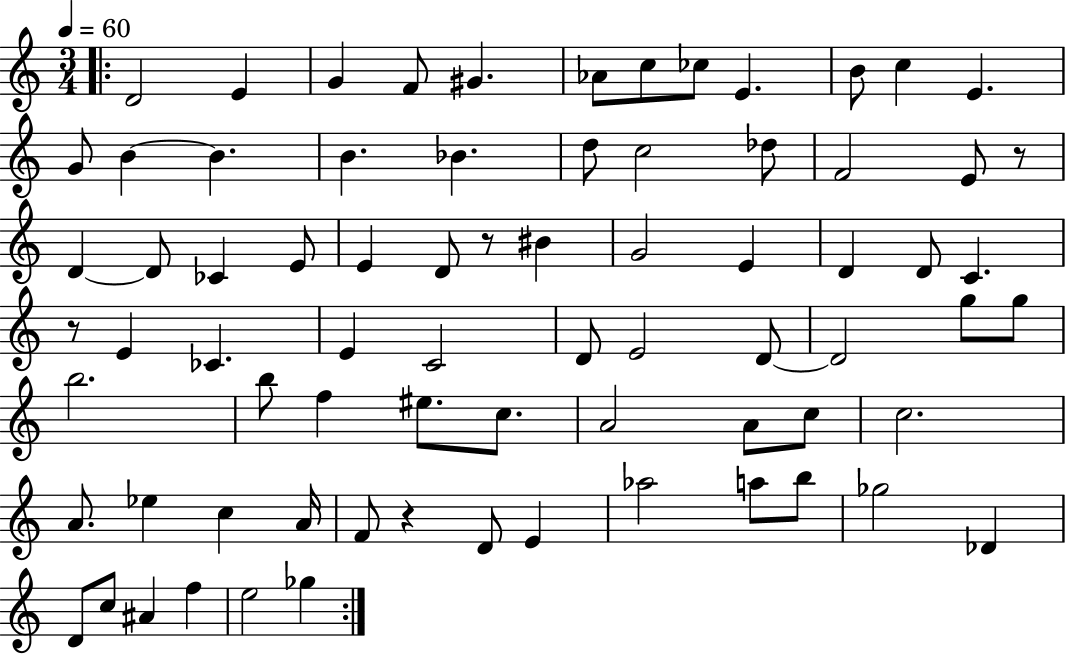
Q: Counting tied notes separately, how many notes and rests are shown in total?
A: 75